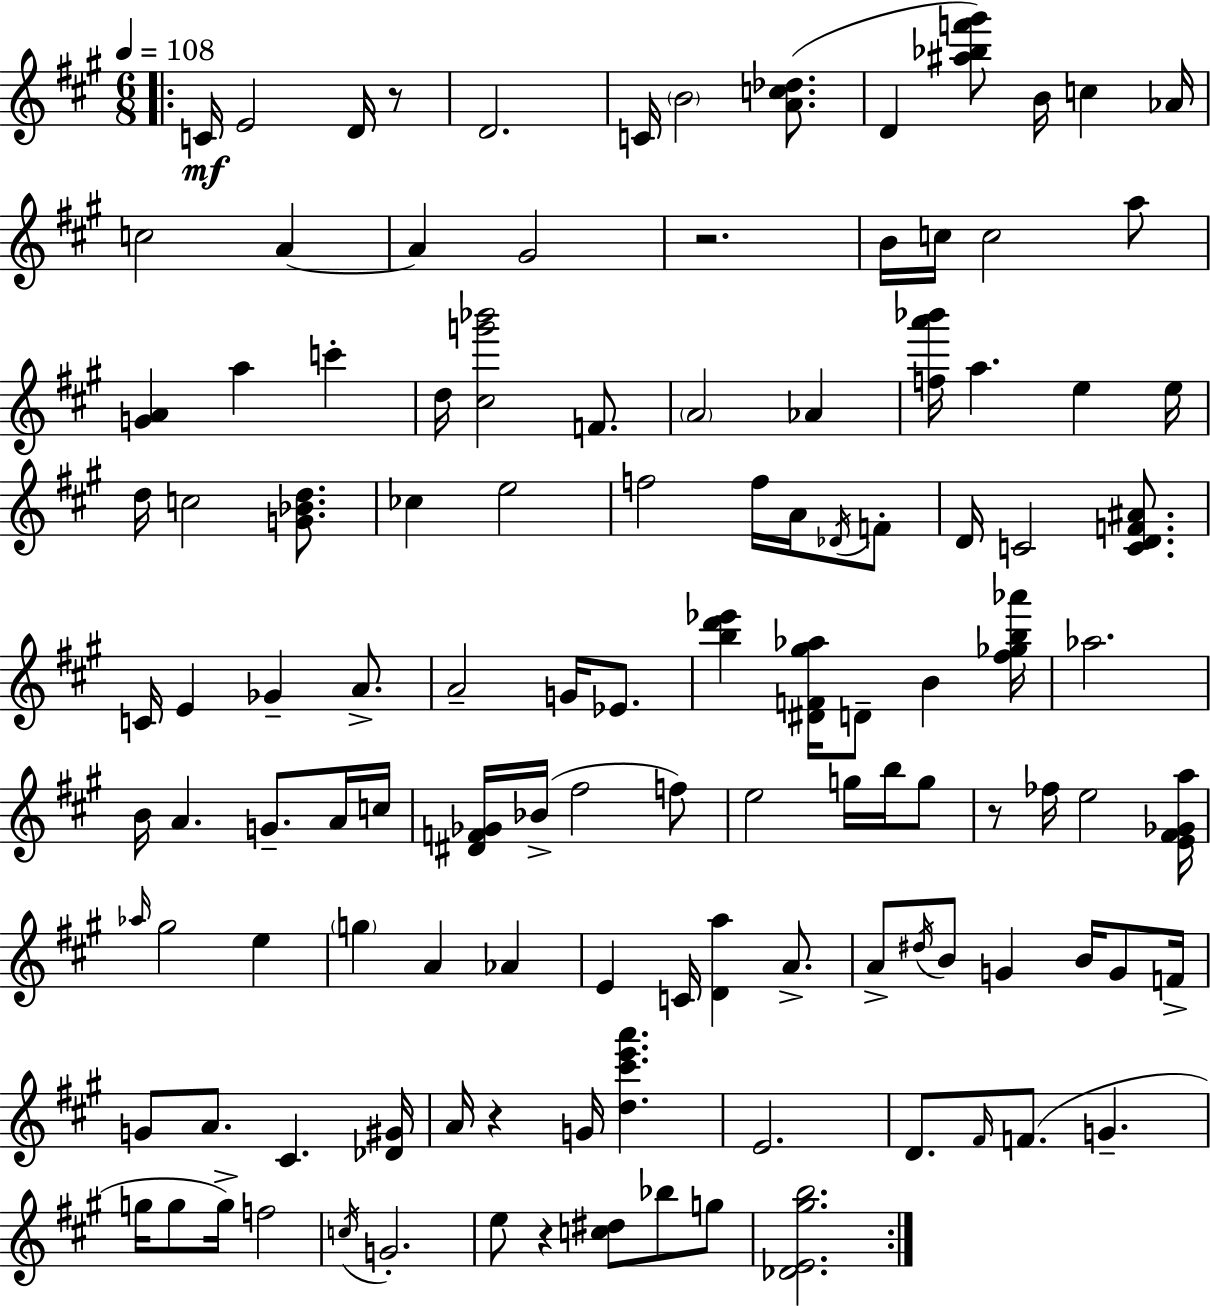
{
  \clef treble
  \numericTimeSignature
  \time 6/8
  \key a \major
  \tempo 4 = 108
  \repeat volta 2 { \bar ".|:" c'16\mf e'2 d'16 r8 | d'2. | c'16 \parenthesize b'2 <a' c'' des''>8.( | d'4 <ais'' bes'' f''' gis'''>8) b'16 c''4 aes'16 | \break c''2 a'4~ | a'4 gis'2 | r2. | b'16 c''16 c''2 a''8 | \break <g' a'>4 a''4 c'''4-. | d''16 <cis'' g''' bes'''>2 f'8. | \parenthesize a'2 aes'4 | <f'' a''' bes'''>16 a''4. e''4 e''16 | \break d''16 c''2 <g' bes' d''>8. | ces''4 e''2 | f''2 f''16 a'16 \acciaccatura { des'16 } f'8-. | d'16 c'2 <c' d' f' ais'>8. | \break c'16 e'4 ges'4-- a'8.-> | a'2-- g'16 ees'8. | <b'' d''' ees'''>4 <dis' f' gis'' aes''>16 d'8-- b'4 <fis'' ges'' b'' aes'''>16 | aes''2. | \break b'16 a'4. g'8.-- a'16 c''16 | <dis' f' ges'>16 bes'16->( fis''2 f''8) | e''2 g''16 b''16 g''8 | r8 fes''16 e''2 <e' fis' ges' a''>16 | \break \grace { aes''16 } gis''2 e''4 | \parenthesize g''4 a'4 aes'4 | e'4 c'16 <d' a''>4 a'8.-> | a'8-> \acciaccatura { dis''16 } b'8 g'4 b'16 g'8 f'16-> | \break g'8 a'8. cis'4. <des' gis'>16 | a'16 r4 g'16 <d'' cis''' e''' a'''>4. | e'2. | d'8. \grace { fis'16 } f'8.( g'4.-- | \break g''16 g''8 g''16->) f''2 | \acciaccatura { c''16 } g'2.-. | e''8 r4 <c'' dis''>8 bes''8 g''8 | <des' e' gis'' b''>2. | \break }
}